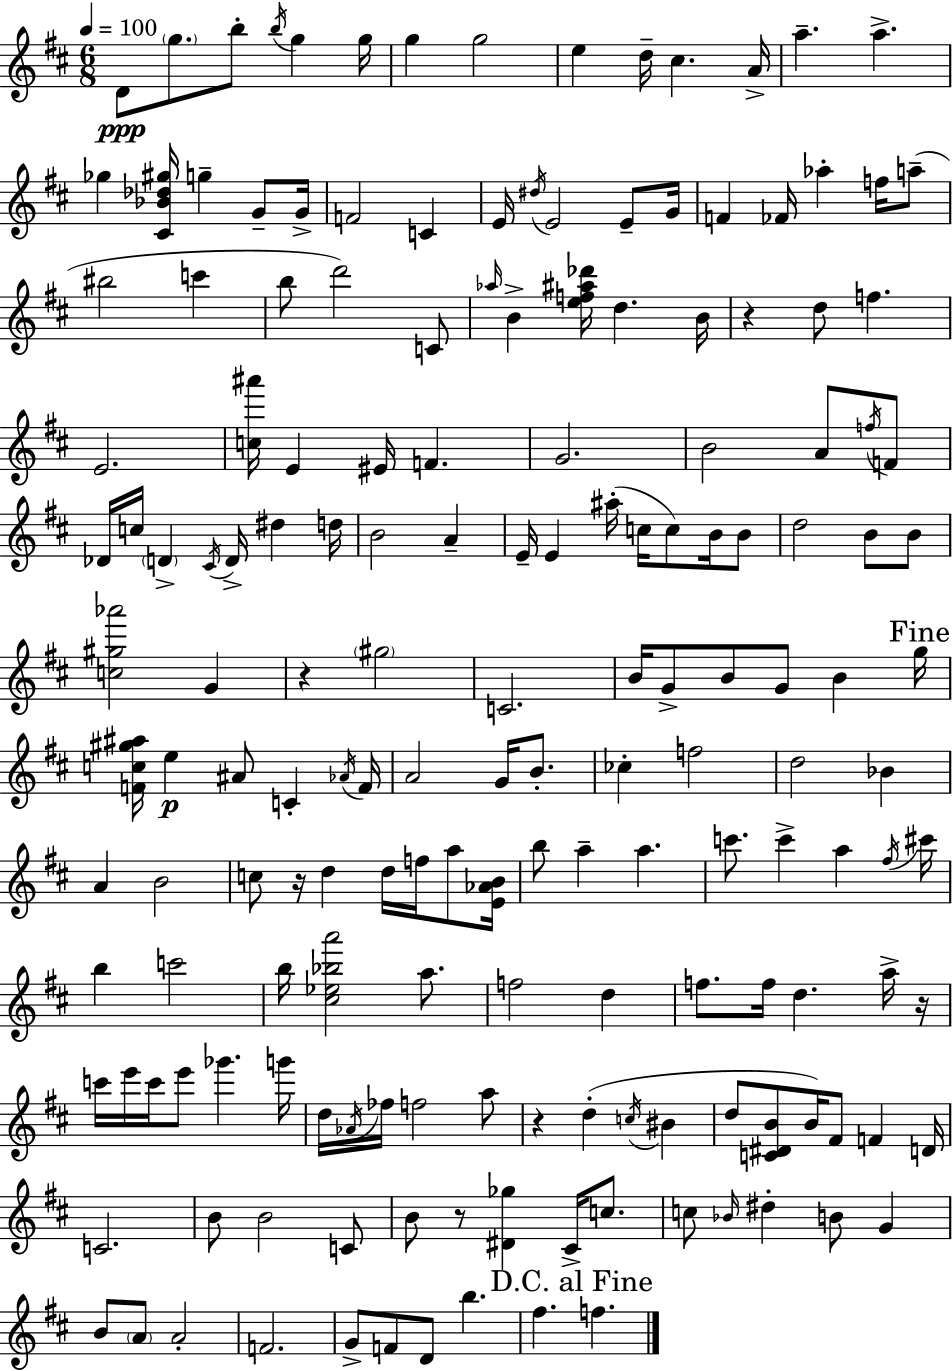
D4/e G5/e. B5/e {B5/s} G5/q G5/s G5/q G5/h E5/q D5/s C#5/q. A4/s A5/q. A5/q. Gb5/q [C#4,Bb4,Db5,G#5]/s G5/q G4/e G4/s F4/h C4/q E4/s {D#5/s} E4/h E4/e G4/s F4/q Fb4/s Ab5/q F5/s A5/e B#5/h C6/q B5/e D6/h C4/e {Ab5/s} B4/q [E5,F5,A#5,Db6]/s D5/q. B4/s R/q D5/e F5/q. E4/h. [C5,A#6]/s E4/q E#4/s F4/q. G4/h. B4/h A4/e {F5/s} F4/e Db4/s C5/s D4/q {C#4/s} D4/s D#5/q D5/s B4/h A4/q E4/s E4/q A#5/s C5/s C5/e B4/s B4/e D5/h B4/e B4/e [C5,G#5,Ab6]/h G4/q R/q G#5/h C4/h. B4/s G4/e B4/e G4/e B4/q G5/s [F4,C5,G#5,A#5]/s E5/q A#4/e C4/q {Ab4/s} F4/s A4/h G4/s B4/e. Cb5/q F5/h D5/h Bb4/q A4/q B4/h C5/e R/s D5/q D5/s F5/s A5/e [E4,Ab4,B4]/s B5/e A5/q A5/q. C6/e. C6/q A5/q {F#5/s} C#6/s B5/q C6/h B5/s [C#5,Eb5,Bb5,A6]/h A5/e. F5/h D5/q F5/e. F5/s D5/q. A5/s R/s C6/s E6/s C6/s E6/e Gb6/q. G6/s D5/s {Ab4/s} Fb5/s F5/h A5/e R/q D5/q {C5/s} B#4/q D5/e [C4,D#4,B4]/e B4/s F#4/e F4/q D4/s C4/h. B4/e B4/h C4/e B4/e R/e [D#4,Gb5]/q C#4/s C5/e. C5/e {Bb4/s} D#5/q B4/e G4/q B4/e A4/e A4/h F4/h. G4/e F4/e D4/e B5/q. F#5/q. F5/q.